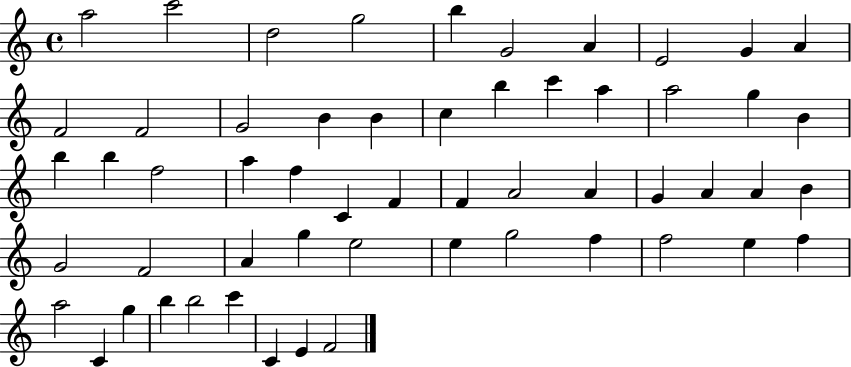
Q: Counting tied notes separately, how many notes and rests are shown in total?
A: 56